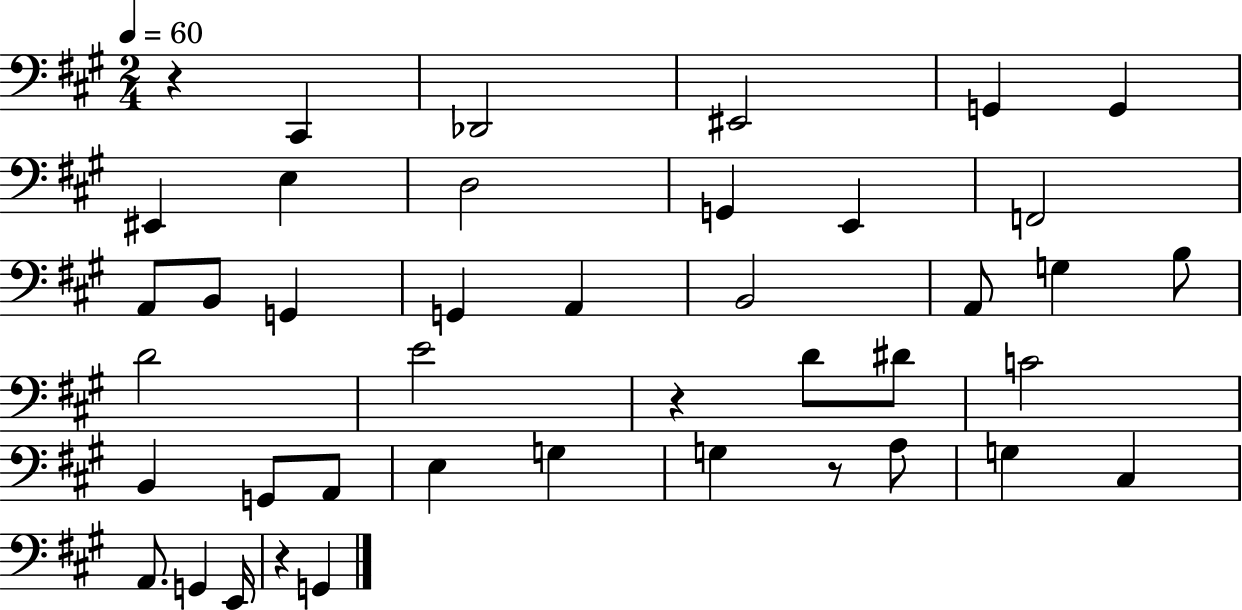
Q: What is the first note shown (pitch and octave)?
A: C#2